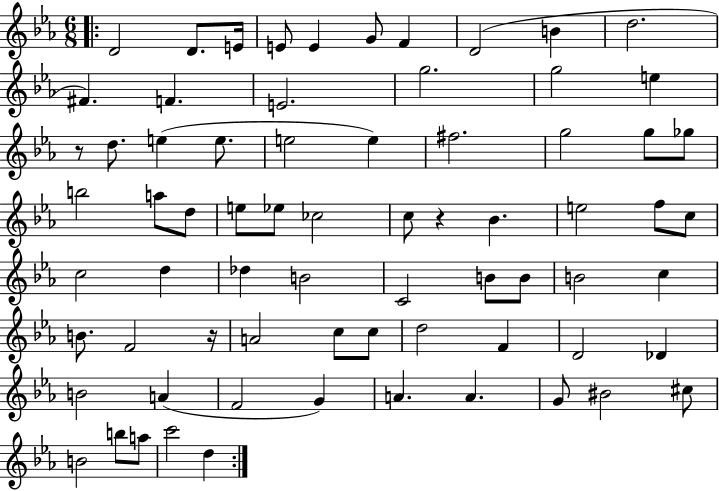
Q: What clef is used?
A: treble